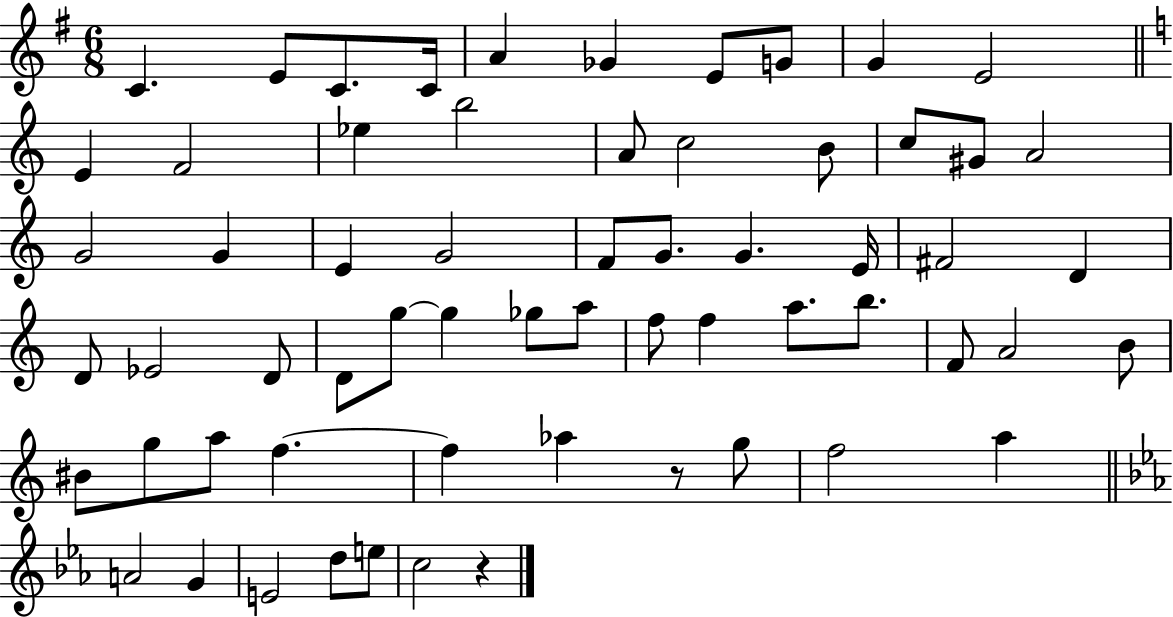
{
  \clef treble
  \numericTimeSignature
  \time 6/8
  \key g \major
  c'4. e'8 c'8. c'16 | a'4 ges'4 e'8 g'8 | g'4 e'2 | \bar "||" \break \key c \major e'4 f'2 | ees''4 b''2 | a'8 c''2 b'8 | c''8 gis'8 a'2 | \break g'2 g'4 | e'4 g'2 | f'8 g'8. g'4. e'16 | fis'2 d'4 | \break d'8 ees'2 d'8 | d'8 g''8~ g''4 ges''8 a''8 | f''8 f''4 a''8. b''8. | f'8 a'2 b'8 | \break bis'8 g''8 a''8 f''4.~ | f''4 aes''4 r8 g''8 | f''2 a''4 | \bar "||" \break \key ees \major a'2 g'4 | e'2 d''8 e''8 | c''2 r4 | \bar "|."
}